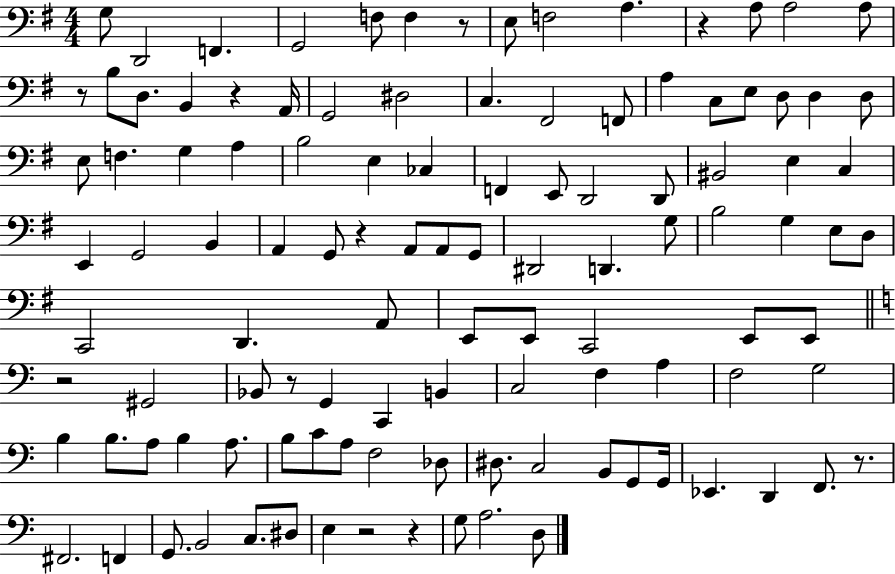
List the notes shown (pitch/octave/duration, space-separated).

G3/e D2/h F2/q. G2/h F3/e F3/q R/e E3/e F3/h A3/q. R/q A3/e A3/h A3/e R/e B3/e D3/e. B2/q R/q A2/s G2/h D#3/h C3/q. F#2/h F2/e A3/q C3/e E3/e D3/e D3/q D3/e E3/e F3/q. G3/q A3/q B3/h E3/q Cb3/q F2/q E2/e D2/h D2/e B#2/h E3/q C3/q E2/q G2/h B2/q A2/q G2/e R/q A2/e A2/e G2/e D#2/h D2/q. G3/e B3/h G3/q E3/e D3/e C2/h D2/q. A2/e E2/e E2/e C2/h E2/e E2/e R/h G#2/h Bb2/e R/e G2/q C2/q B2/q C3/h F3/q A3/q F3/h G3/h B3/q B3/e. A3/e B3/q A3/e. B3/e C4/e A3/e F3/h Db3/e D#3/e. C3/h B2/e G2/e G2/s Eb2/q. D2/q F2/e. R/e. F#2/h. F2/q G2/e. B2/h C3/e. D#3/e E3/q R/h R/q G3/e A3/h. D3/e